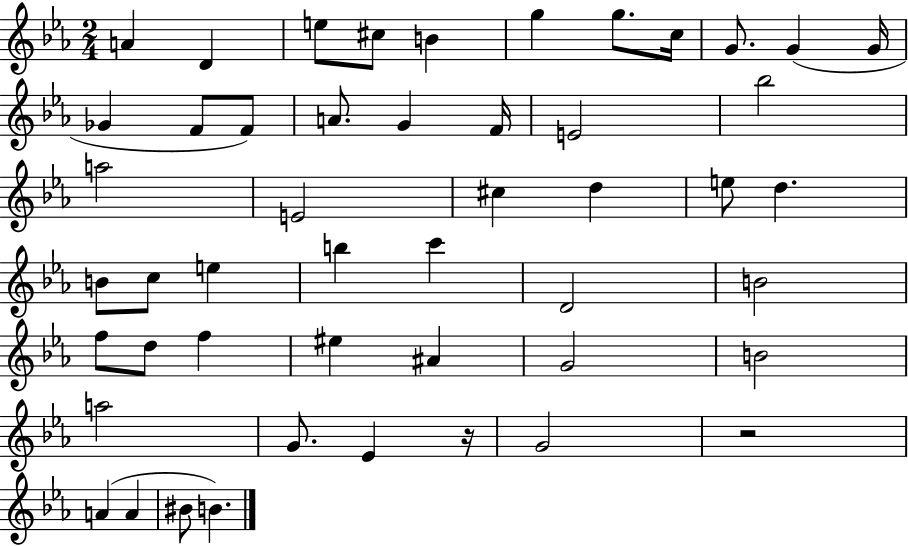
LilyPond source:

{
  \clef treble
  \numericTimeSignature
  \time 2/4
  \key ees \major
  a'4 d'4 | e''8 cis''8 b'4 | g''4 g''8. c''16 | g'8. g'4( g'16 | \break ges'4 f'8 f'8) | a'8. g'4 f'16 | e'2 | bes''2 | \break a''2 | e'2 | cis''4 d''4 | e''8 d''4. | \break b'8 c''8 e''4 | b''4 c'''4 | d'2 | b'2 | \break f''8 d''8 f''4 | eis''4 ais'4 | g'2 | b'2 | \break a''2 | g'8. ees'4 r16 | g'2 | r2 | \break a'4( a'4 | bis'8 b'4.) | \bar "|."
}